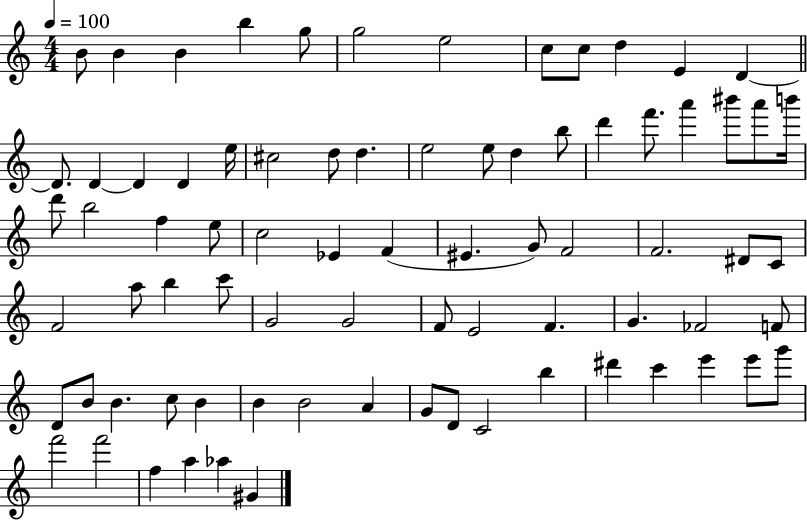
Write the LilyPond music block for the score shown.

{
  \clef treble
  \numericTimeSignature
  \time 4/4
  \key c \major
  \tempo 4 = 100
  b'8 b'4 b'4 b''4 g''8 | g''2 e''2 | c''8 c''8 d''4 e'4 d'4~ | \bar "||" \break \key a \minor d'8. d'4~ d'4 d'4 e''16 | cis''2 d''8 d''4. | e''2 e''8 d''4 b''8 | d'''4 f'''8. a'''4 bis'''8 a'''8 b'''16 | \break d'''8 b''2 f''4 e''8 | c''2 ees'4 f'4( | eis'4. g'8) f'2 | f'2. dis'8 c'8 | \break f'2 a''8 b''4 c'''8 | g'2 g'2 | f'8 e'2 f'4. | g'4. fes'2 f'8 | \break d'8 b'8 b'4. c''8 b'4 | b'4 b'2 a'4 | g'8 d'8 c'2 b''4 | dis'''4 c'''4 e'''4 e'''8 g'''8 | \break f'''2 f'''2 | f''4 a''4 aes''4 gis'4 | \bar "|."
}